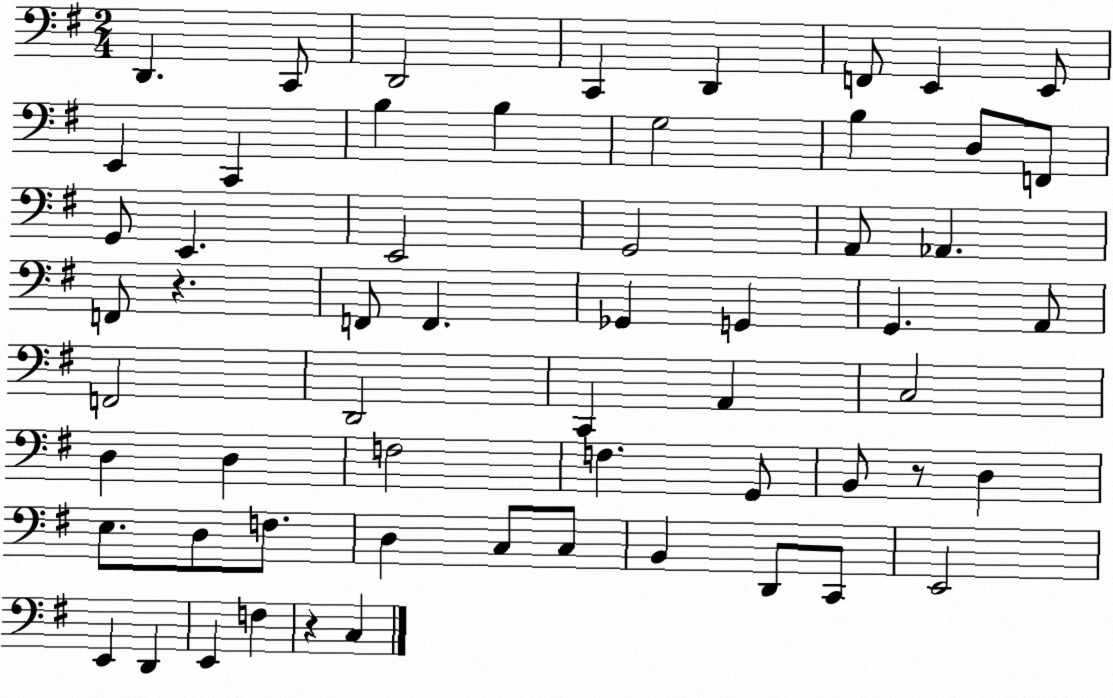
X:1
T:
M:2/4
L:1/8
K:G clef=bass
D,,3 C,, | D,,4 | C,,2 D,,2 | =F,, E,,2 E,, |
E,,2 C,,2 | B,2 B,2 | G,4 | B,2 D, =F,, |
G,, E,,3 | E,,4 | G,,4 | A,, _A,,3 |
=F,, z3 | =F,, =F,,3 | _G,,2 =G,,2 | G,,3 A,, |
=F,,4 | D,,4 | C,,2 A,,2 | C,4 |
D,2 D,2 | =F,4 | =F,3 G,, | B,, z D,2 |
E,3/2 D, =F,3/2 | D,2 C, C, | B,,2 D,, C,, | E,,4 |
E,,2 D,,2 | E,,2 =F,2 | z2 C,2 |]